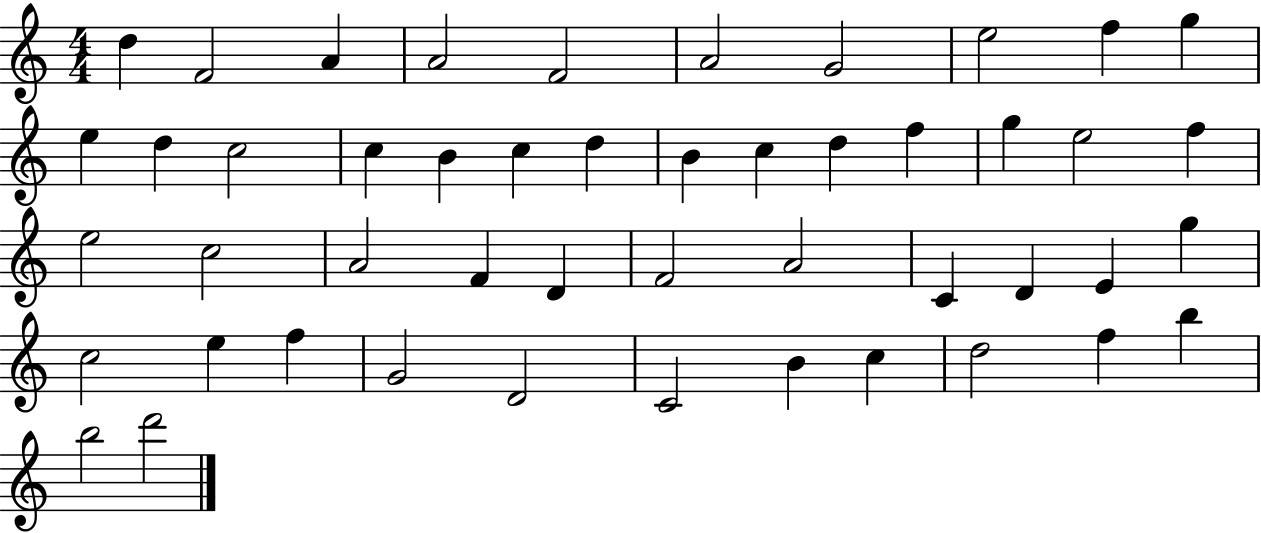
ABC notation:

X:1
T:
M:4/4
L:1/8
K:C
d2 F4 A2 | A4 F4 | A4 G4 | e4 f2 g2 |
e2 d2 c4 | c2 B2 c2 d2 | B2 c2 d2 f2 | g2 e4 f2 |
e4 c4 | A4 F2 D2 | F4 A4 | C2 D2 E2 g2 |
c4 e2 f2 | G4 D4 | C4 B2 c2 | d4 f2 b2 |
b4 d'4 |]